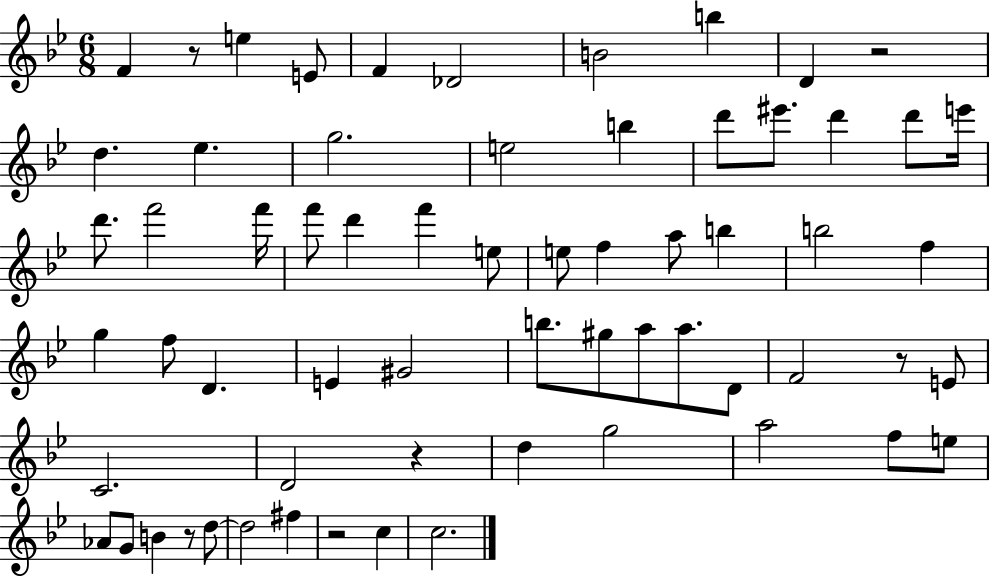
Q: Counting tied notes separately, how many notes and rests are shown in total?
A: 64